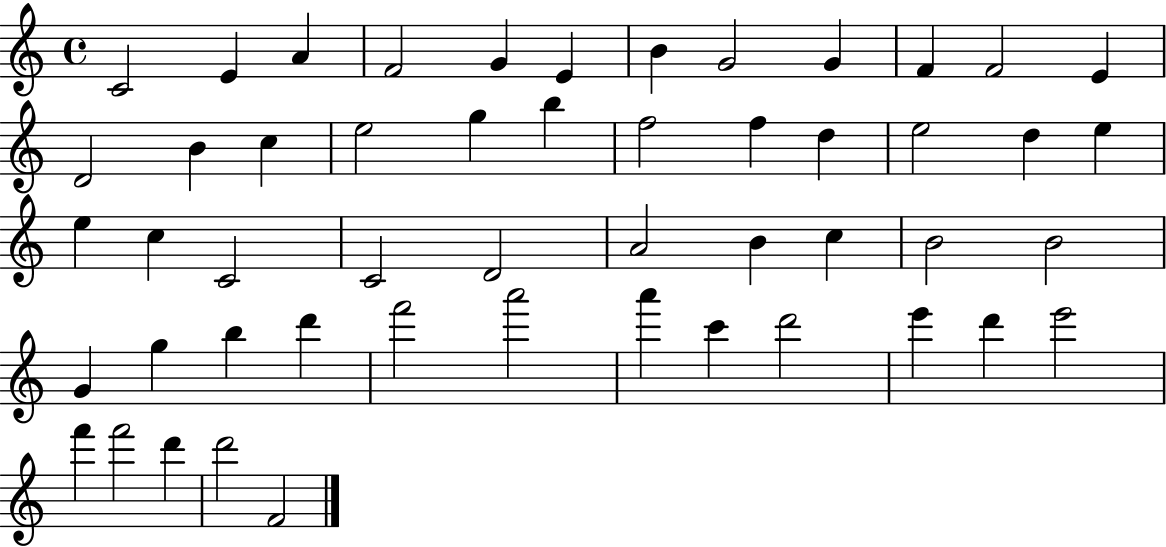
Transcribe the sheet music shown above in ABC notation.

X:1
T:
M:C
L:1/8
K:C
C4 E2 A2 | F4 G2 E2 | B2 G4 G2 | F2 F4 E2 |
D4 B2 c2 | e4 g2 b2 | f4 f2 d2 | e4 d2 e2 |
e2 c2 C4 | C4 D4 | A4 B2 c2 | B4 B4 |
G2 g2 b2 d'2 | f'4 a'4 | a'2 c'2 d'4 | e'2 d'2 e'4 |
f'2 f'4 d'2 | d'4 F4 |]